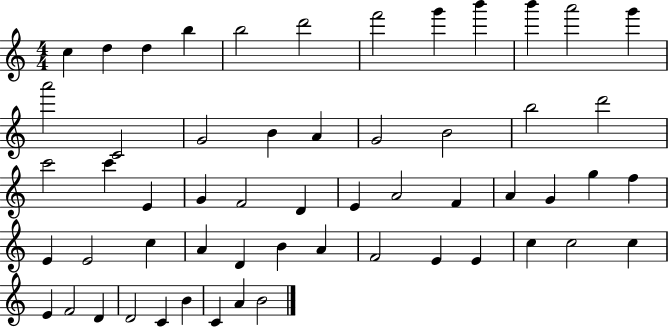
X:1
T:
M:4/4
L:1/8
K:C
c2 d2 d2 b2 | b4 d'4 | f'4 g'2 b'2 | b'2 a'4 g'2 |
a'4 C4 | G4 B2 A2 | G4 B4 | b4 d'4 |
c'4 c'2 E2 | G2 F4 D2 | E2 A4 F2 | A2 G2 g2 f2 |
E2 E4 c2 | A2 D2 B2 A2 | F4 E2 E2 | c2 c4 c2 |
E2 F4 D2 | D4 C2 B2 | C2 A2 B4 |]